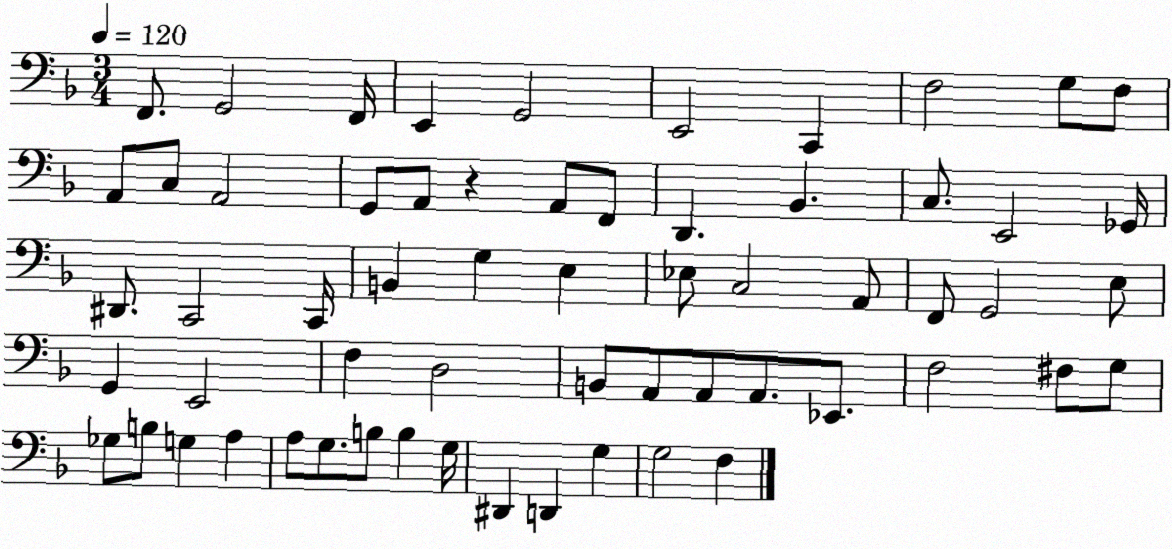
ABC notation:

X:1
T:
M:3/4
L:1/8
Q:1/4=120
K:F clef=bass
F,,3/2 G,,4 F,,/2 | E,,2 G,,4 | E,,4 C,,2 | F,4 G, F, |
A,, C, A,,4 | G,, A,, z2 A,, F,, | D,,3 B,,3 | C,3/2 E,,4 _G,,/2 |
^D,,3/2 C,,4 C,,/2 | =B,,2 G,2 E,2 | _E, C,4 A,, | F,, G,,4 E, |
G,,2 E,,4 | F,2 D,4 | =B,, A,, A,, A,,3/2 _E,,3/2 | F,4 ^F, G, |
_G, =B, =G,2 A,2 | A, G,3/2 =B, =B,2 G,/2 | ^D,,2 =D,,2 G,2 | G,4 F,2 |]